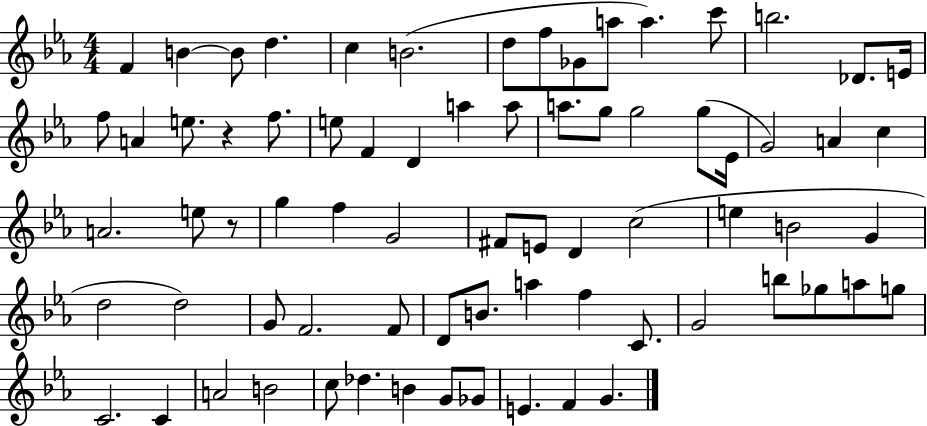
F4/q B4/q B4/e D5/q. C5/q B4/h. D5/e F5/e Gb4/e A5/e A5/q. C6/e B5/h. Db4/e. E4/s F5/e A4/q E5/e. R/q F5/e. E5/e F4/q D4/q A5/q A5/e A5/e. G5/e G5/h G5/e Eb4/s G4/h A4/q C5/q A4/h. E5/e R/e G5/q F5/q G4/h F#4/e E4/e D4/q C5/h E5/q B4/h G4/q D5/h D5/h G4/e F4/h. F4/e D4/e B4/e. A5/q F5/q C4/e. G4/h B5/e Gb5/e A5/e G5/e C4/h. C4/q A4/h B4/h C5/e Db5/q. B4/q G4/e Gb4/e E4/q. F4/q G4/q.